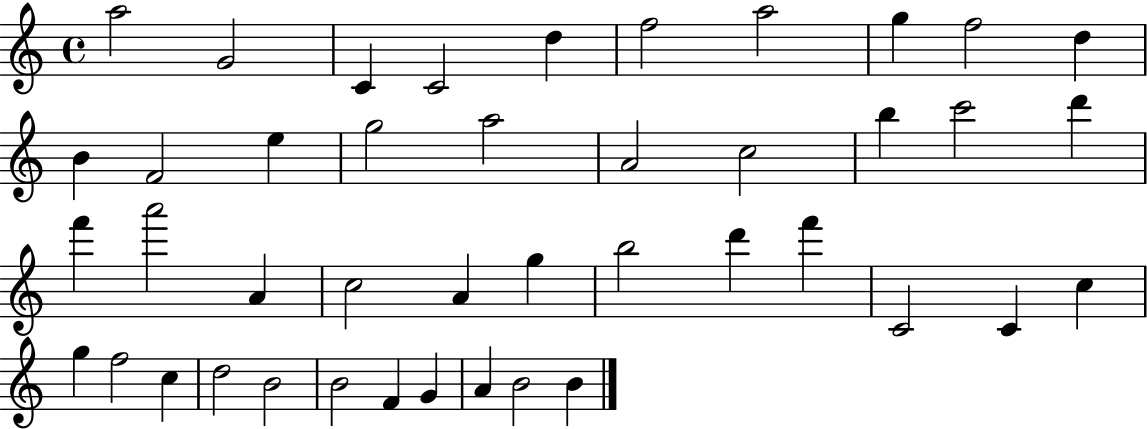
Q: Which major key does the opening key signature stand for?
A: C major